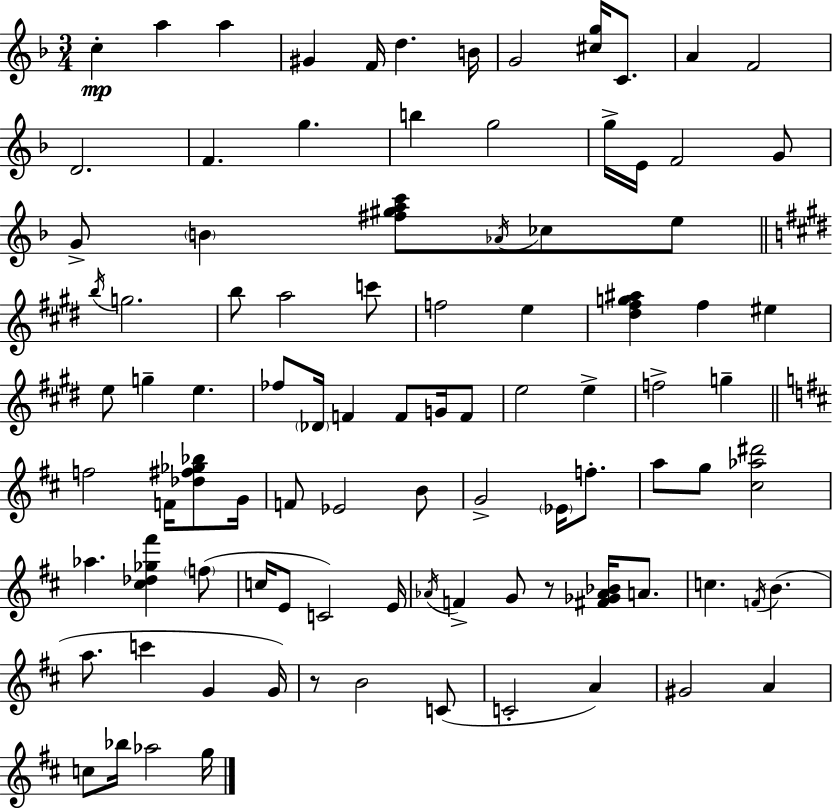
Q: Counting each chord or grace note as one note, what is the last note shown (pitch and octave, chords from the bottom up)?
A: G5